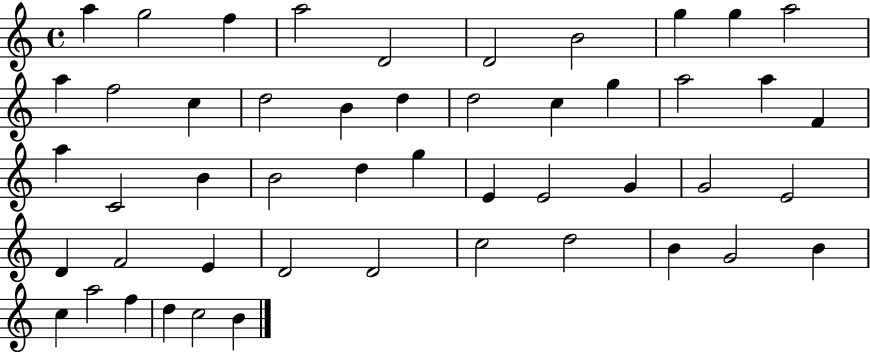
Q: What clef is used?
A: treble